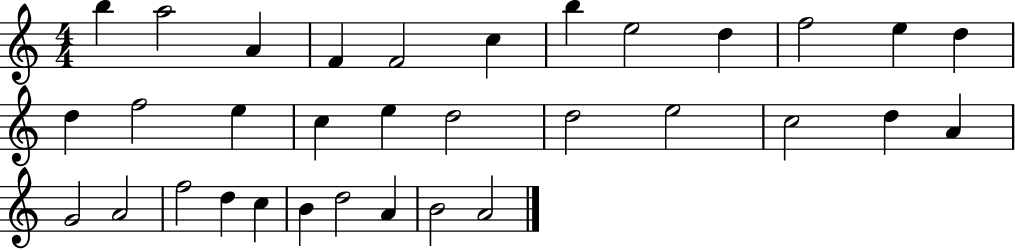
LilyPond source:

{
  \clef treble
  \numericTimeSignature
  \time 4/4
  \key c \major
  b''4 a''2 a'4 | f'4 f'2 c''4 | b''4 e''2 d''4 | f''2 e''4 d''4 | \break d''4 f''2 e''4 | c''4 e''4 d''2 | d''2 e''2 | c''2 d''4 a'4 | \break g'2 a'2 | f''2 d''4 c''4 | b'4 d''2 a'4 | b'2 a'2 | \break \bar "|."
}